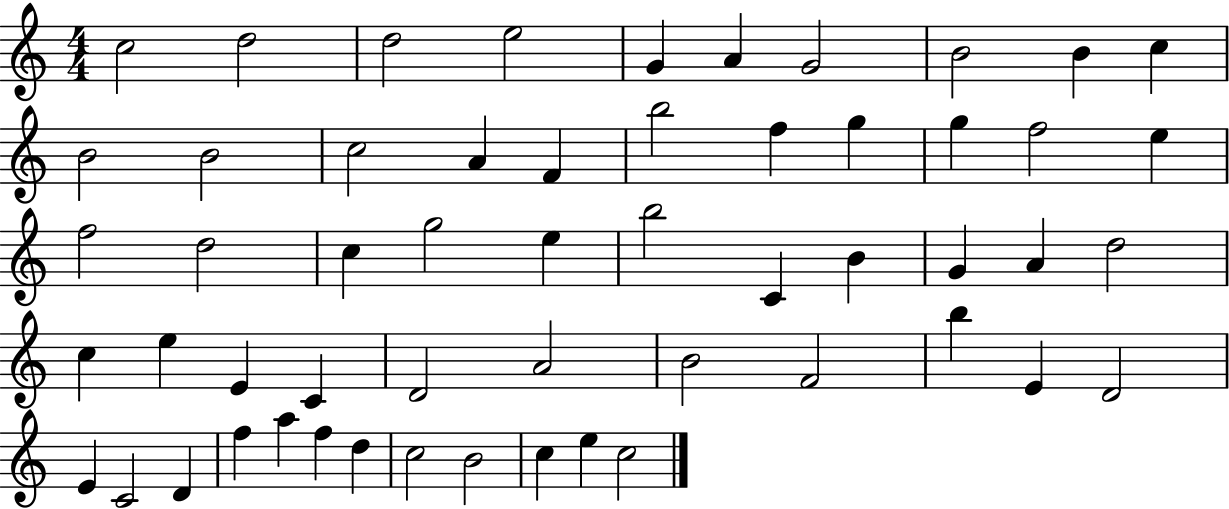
X:1
T:
M:4/4
L:1/8
K:C
c4 d4 | d4 e4 | G2 A2 G4 | B4 B2 c2 |
B4 B4 | c4 A2 F2 | b4 f2 g2 | g2 f4 e2 |
f4 d4 | c2 g4 e2 | b4 C2 B2 | G2 A2 d4 |
c2 e2 E2 C2 | D4 A4 | B4 F4 | b2 E2 D4 |
E2 C4 D2 | f2 a2 f2 d2 | c4 B4 | c2 e2 c4 |]